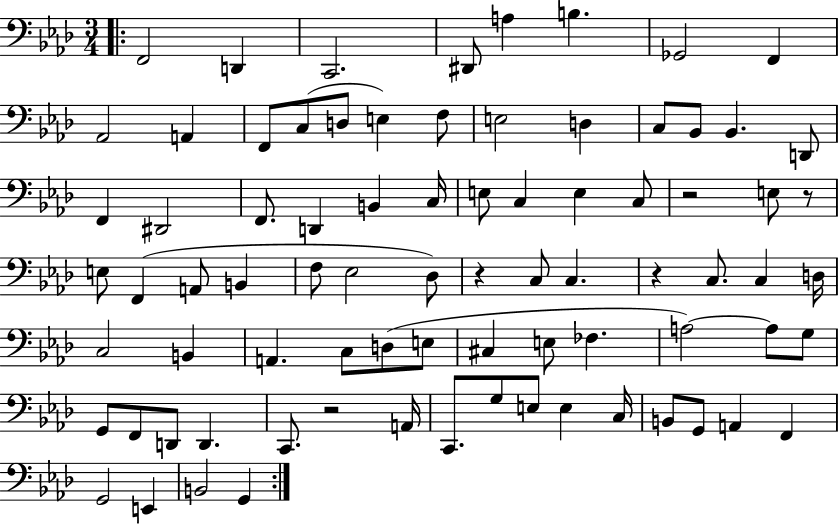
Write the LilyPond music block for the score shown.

{
  \clef bass
  \numericTimeSignature
  \time 3/4
  \key aes \major
  \repeat volta 2 { \bar ".|:" f,2 d,4 | c,2. | dis,8 a4 b4. | ges,2 f,4 | \break aes,2 a,4 | f,8 c8( d8 e4) f8 | e2 d4 | c8 bes,8 bes,4. d,8 | \break f,4 dis,2 | f,8. d,4 b,4 c16 | e8 c4 e4 c8 | r2 e8 r8 | \break e8 f,4( a,8 b,4 | f8 ees2 des8) | r4 c8 c4. | r4 c8. c4 d16 | \break c2 b,4 | a,4. c8 d8( e8 | cis4 e8 fes4. | a2~) a8 g8 | \break g,8 f,8 d,8 d,4. | c,8. r2 a,16 | c,8. g8 e8 e4 c16 | b,8 g,8 a,4 f,4 | \break g,2 e,4 | b,2 g,4 | }
}